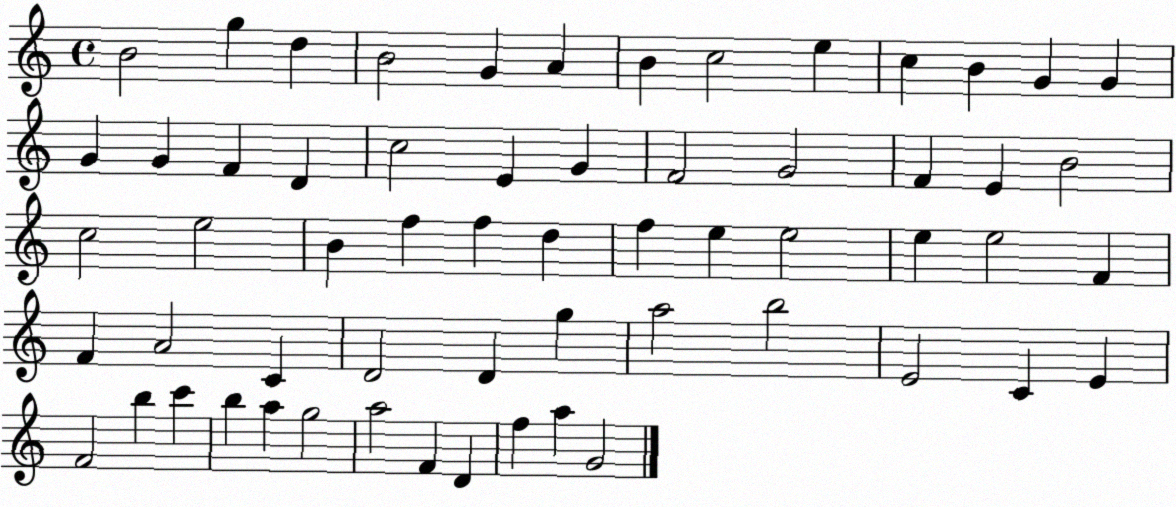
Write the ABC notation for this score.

X:1
T:
M:C
L:1/8
K:C
B4 g2 d2 | B4 G2 A2 | B2 c4 e2 | c2 B2 G2 G2 |
G2 G2 F2 D2 | c4 E2 G2 | F4 G4 | F2 E2 B4 |
c4 e4 | B2 f2 f2 d2 | f2 e2 e4 | e2 e4 F2 |
F2 A4 C2 | D4 D2 g2 | a4 b4 | E4 C2 E2 |
F4 b2 c'2 | b2 a2 g4 | a4 F2 D2 | f2 a2 G4 |]